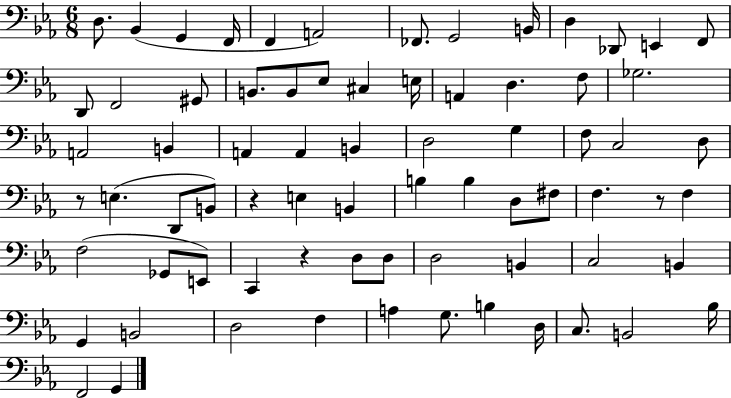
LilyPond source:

{
  \clef bass
  \numericTimeSignature
  \time 6/8
  \key ees \major
  d8. bes,4( g,4 f,16 | f,4 a,2) | fes,8. g,2 b,16 | d4 des,8 e,4 f,8 | \break d,8 f,2 gis,8 | b,8. b,8 ees8 cis4 e16 | a,4 d4. f8 | ges2. | \break a,2 b,4 | a,4 a,4 b,4 | d2 g4 | f8 c2 d8 | \break r8 e4.( d,8 b,8) | r4 e4 b,4 | b4 b4 d8 fis8 | f4. r8 f4 | \break f2( ges,8 e,8) | c,4 r4 d8 d8 | d2 b,4 | c2 b,4 | \break g,4 b,2 | d2 f4 | a4 g8. b4 d16 | c8. b,2 bes16 | \break f,2 g,4 | \bar "|."
}